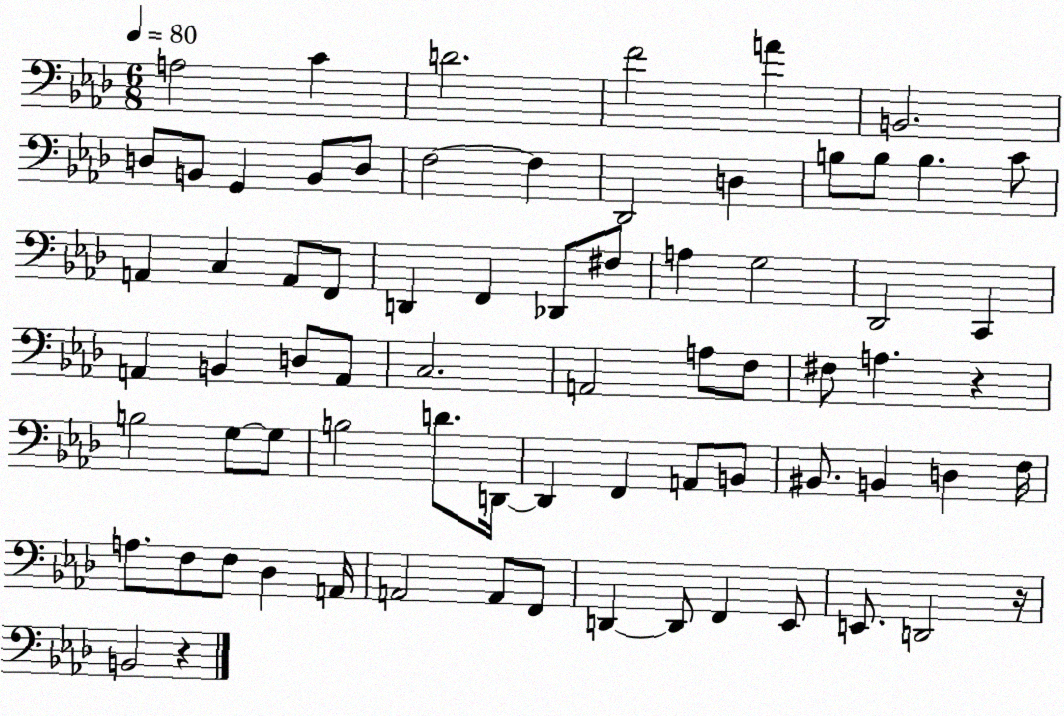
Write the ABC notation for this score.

X:1
T:
M:6/8
L:1/8
Q:1/4=80
K:Ab clef=bass
=A,4 C2 | =D6 | F4 =A2 | =B,,6 |
=D, =B,, G,,2 =B,, =D, | F,4- F,2 | D,,4 =D,2 | =B, =B, =B,3 C |
=A,,2 C,2 =A,, F,, | =D,,2 F,,2 _D,, ^F, | =A,2 G,4 | D,,4 C,,2 |
=A,,2 =B,,2 =D, =A,, | C,6 | =A,,4 =A, F, | ^F, =A,3 z2 |
=B,4 G,- G, | =B,4 =D3/2 =D,,/2- | =D,,2 F,,2 =A,, =B,, | ^B,,3/2 =B,,2 =D,2 F,/2 |
=A,3/2 F, F, D,2 =A,,/2 | =A,,4 =A,, F,, | =D,,2- =D,, F,,2 E,, | =E,,3/2 =D,,4 z/2 |
=B,,4 z2 |]